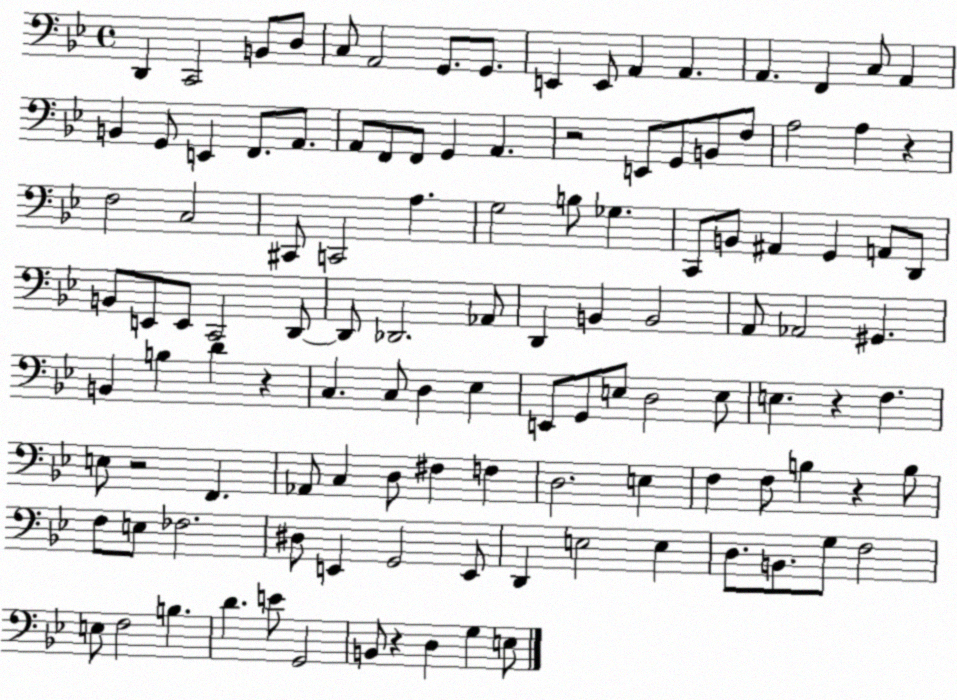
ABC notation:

X:1
T:
M:C
L:1/8
K:Bb clef=bass
D,,2 C,,4 =B,, D, | C, A,,4 G,,3/2 G,,3/2 | =E,,2 =E,, A,,2 A,,3 | A,,3 F,,2 C, A,,2 |
=B,,2 G,, =E,,2 F,,3/2 A,,3/2 | A,, F,, F,, G,,2 A,,3 | z4 =E,, G,, =B,, F, | A,4 A,2 z2 |
F,4 C,4 | ^C,, =C,,4 A,3 | G,4 =B, _G,3 | C,, =B,, ^A,,2 G,,2 =A,, D,, |
=B,, =E,, =E,, C,,4 D,,- | D,, _D,,6 _A,, | D,,2 =B,,2 =B,,4 | A,, _A,,4 ^G,,3 |
=B,,2 =B,2 D2 z2 | C,3 C, D,2 E,2 | =E,, G,, =E, D,4 =E, | =E,3 z2 F,3 |
=E, z4 F,,3 | _A,, C,2 D, ^F,2 =F,2 | D,6 =E,2 | F,2 F, =B,2 z2 =B, |
F, =E, _F,6 | ^D, =E,,2 G,,4 =E,, | D,,2 =E,4 =E,2 | D,3/2 =B,,3/2 G, F,4 |
=E, F,4 =B,3 | D3 =E G,,4 | =B,, z2 D,2 G,2 =E, |]